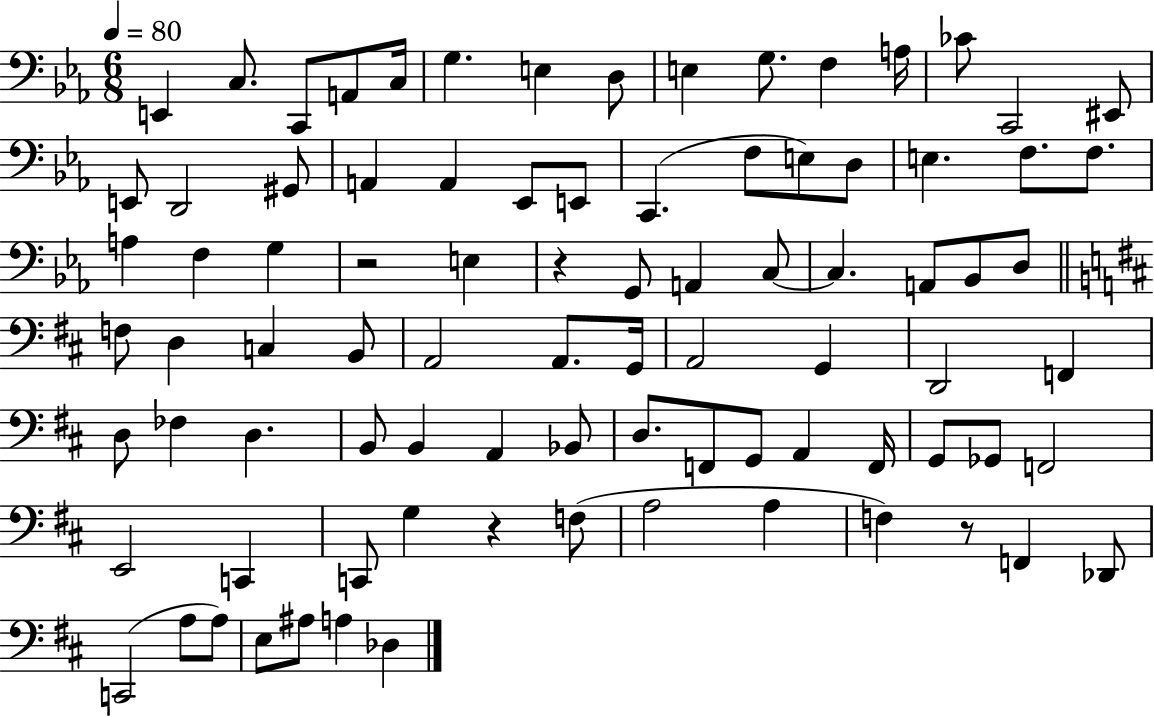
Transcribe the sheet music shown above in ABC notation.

X:1
T:
M:6/8
L:1/8
Q:1/4=80
K:Eb clef=bass
=E,,2 C,3/2 C,, =A,, C,/2 | G,3 =E,2 D, | =E,2 G,3/2 F,2 =A,/2 | _C =C,,4 ^E,, |
=E,, D,,4 ^G,, | =A,,2 =A,,2 E,, =E,, | (C,,3 F, =E,) D, | =E,3 F,3/2 F,3/2 |
=A,2 F,2 G,2 | z4 =E,2 | z2 G,, =A,,2 C,- | C,3 =A,, B,, D, ||
K:D clef=bass
=F, D,2 =C,2 B,, | A,,4 A,,3/2 G,,/2 | A,,4 G,,2 | D,,4 =F,,2 |
D, _F,2 D,3 | B,, B,,2 A,,2 _B,, | D,3/2 =F,, G,, A,,2 =F,,/2 | G,, _G,, =F,,4 |
E,,4 =C,,2 | =C,, G,2 z2 (=F, | A,4 A,2 | =F,2) z =F,,2 _D,, |
(=C,,4 A, A,) | E, ^A, =A,2 _D,2 |]